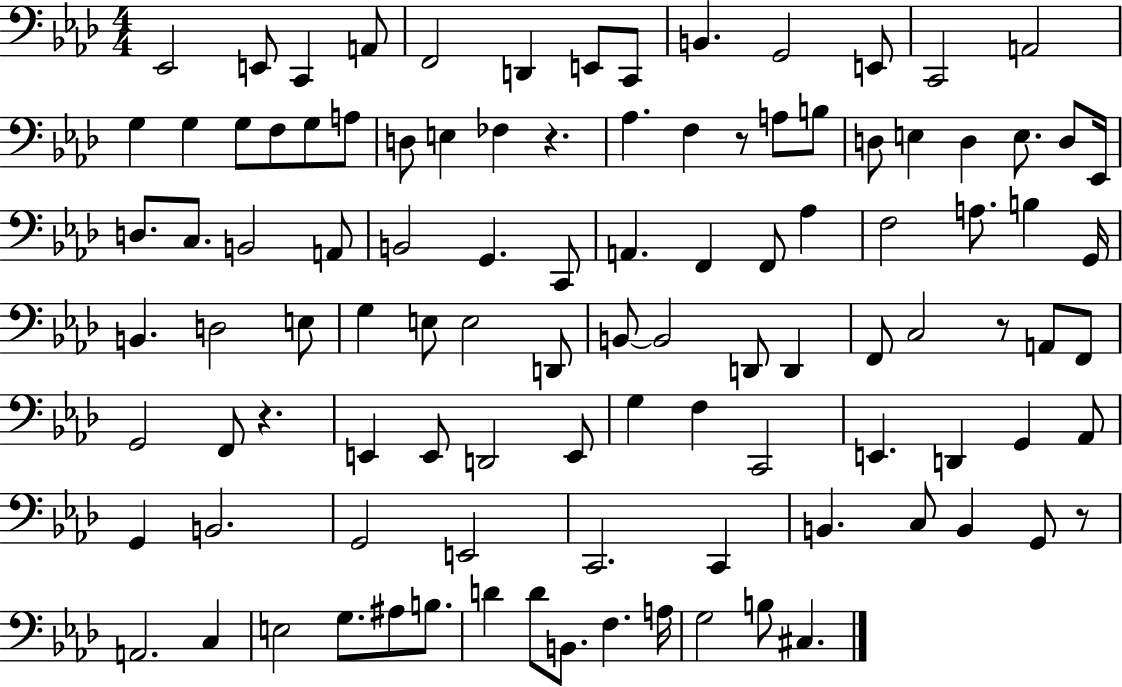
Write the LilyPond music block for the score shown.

{
  \clef bass
  \numericTimeSignature
  \time 4/4
  \key aes \major
  ees,2 e,8 c,4 a,8 | f,2 d,4 e,8 c,8 | b,4. g,2 e,8 | c,2 a,2 | \break g4 g4 g8 f8 g8 a8 | d8 e4 fes4 r4. | aes4. f4 r8 a8 b8 | d8 e4 d4 e8. d8 ees,16 | \break d8. c8. b,2 a,8 | b,2 g,4. c,8 | a,4. f,4 f,8 aes4 | f2 a8. b4 g,16 | \break b,4. d2 e8 | g4 e8 e2 d,8 | b,8~ b,2 d,8 d,4 | f,8 c2 r8 a,8 f,8 | \break g,2 f,8 r4. | e,4 e,8 d,2 e,8 | g4 f4 c,2 | e,4. d,4 g,4 aes,8 | \break g,4 b,2. | g,2 e,2 | c,2. c,4 | b,4. c8 b,4 g,8 r8 | \break a,2. c4 | e2 g8. ais8 b8. | d'4 d'8 b,8. f4. a16 | g2 b8 cis4. | \break \bar "|."
}